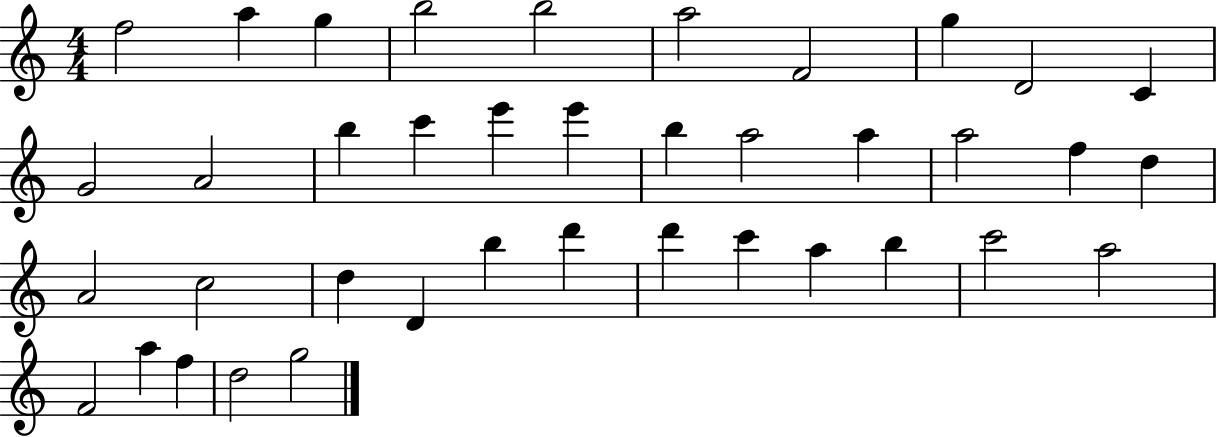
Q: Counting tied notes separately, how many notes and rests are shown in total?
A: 39